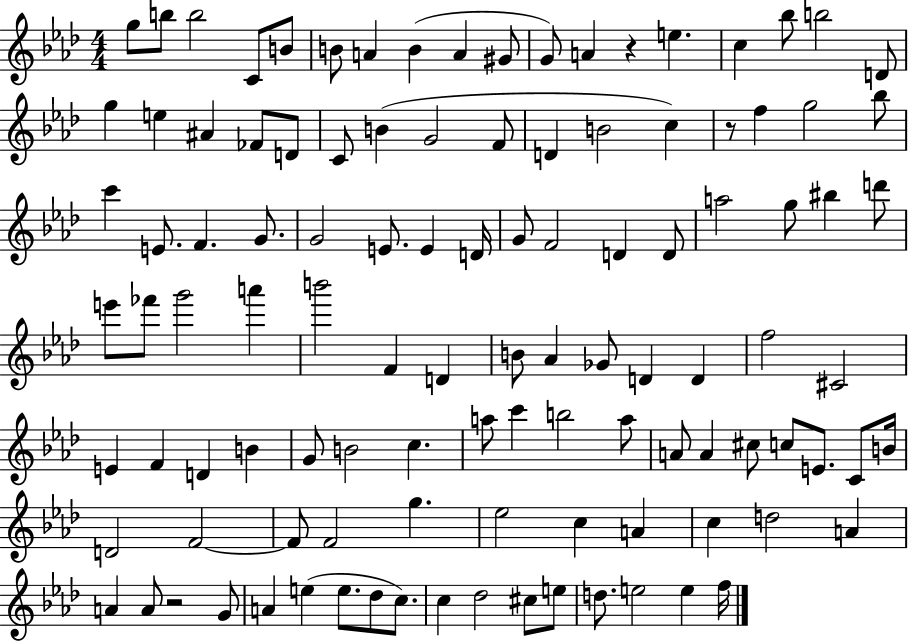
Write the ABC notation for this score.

X:1
T:
M:4/4
L:1/8
K:Ab
g =b =b4 C =B | =B =A2 (=B2 =A2 ^G | G) =A2 z2 =e3 | c2 b =b4 =D |
g2 =e2 ^A2 _F =D | C (=B2 G4 F | =D2 =B4 c2) | z f2 g4 b |
c'2 =E3/2 F3 G3/2 | G4 =E3/2 =E2 =D/2 | G F4 =D2 =D | =a4 g ^b2 =d' |
=e' _f' g'4 =a'2 | =b'4 F2 =D2 | =B A2 _G =D2 =D2 | f4 ^C4 |
=E2 F2 =D2 =B2 | G =B4 c3 | =a c'2 =b4 =a | =A =A2 ^c =c =E3/2 =C =B/2 |
=D4 F4- | F F4 g3 | e4 c2 =A2 | c2 =d4 =A2 |
=A2 =A z4 G | =A2 (=e2 =e3/2 d c3/2) | c2 d4 ^c =e | =d3/2 =e4 =e2 f/2 |]